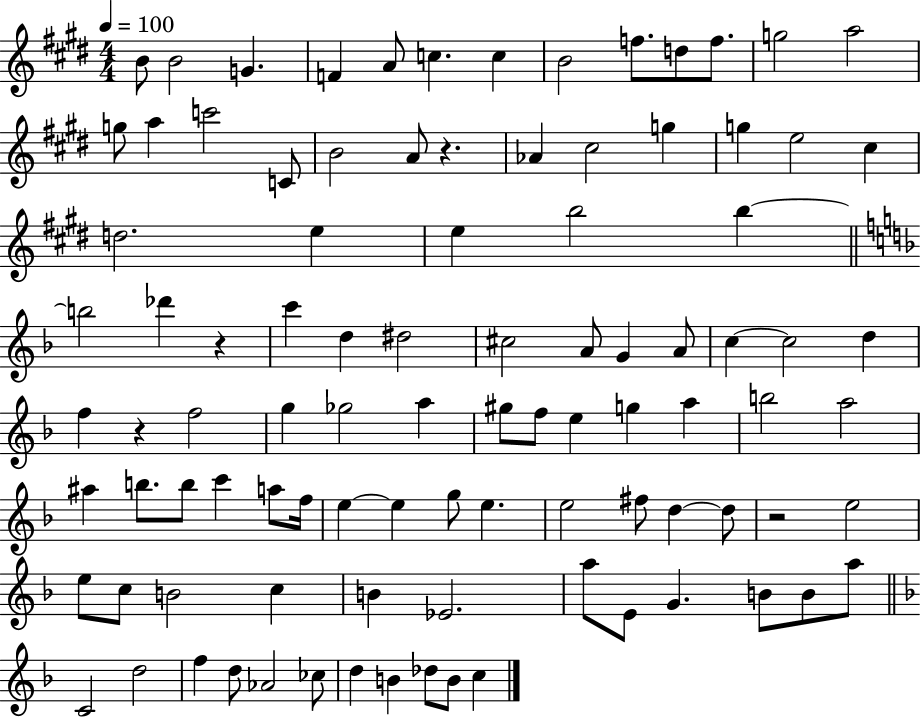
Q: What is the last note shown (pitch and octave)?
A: C5